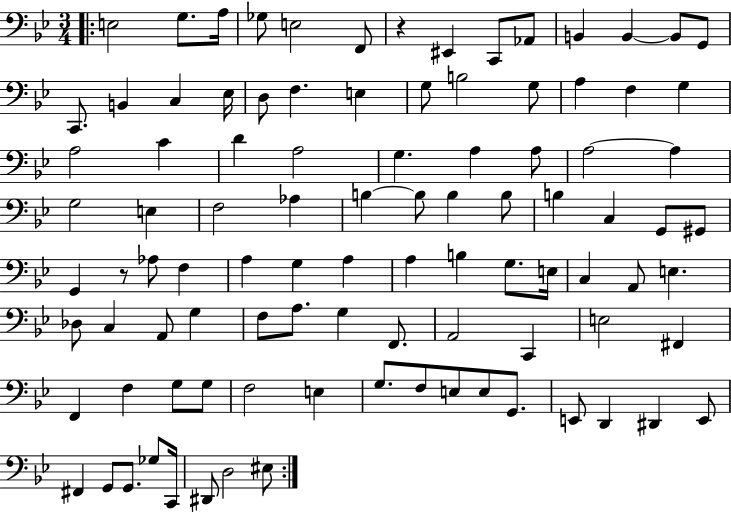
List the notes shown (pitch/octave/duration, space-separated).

E3/h G3/e. A3/s Gb3/e E3/h F2/e R/q E#2/q C2/e Ab2/e B2/q B2/q B2/e G2/e C2/e. B2/q C3/q Eb3/s D3/e F3/q. E3/q G3/e B3/h G3/e A3/q F3/q G3/q A3/h C4/q D4/q A3/h G3/q. A3/q A3/e A3/h A3/q G3/h E3/q F3/h Ab3/q B3/q B3/e B3/q B3/e B3/q C3/q G2/e G#2/e G2/q R/e Ab3/e F3/q A3/q G3/q A3/q A3/q B3/q G3/e. E3/s C3/q A2/e E3/q. Db3/e C3/q A2/e G3/q F3/e A3/e. G3/q F2/e. A2/h C2/q E3/h F#2/q F2/q F3/q G3/e G3/e F3/h E3/q G3/e. F3/e E3/e E3/e G2/e. E2/e D2/q D#2/q E2/e F#2/q G2/e G2/e. Gb3/e C2/s D#2/e D3/h E#3/e